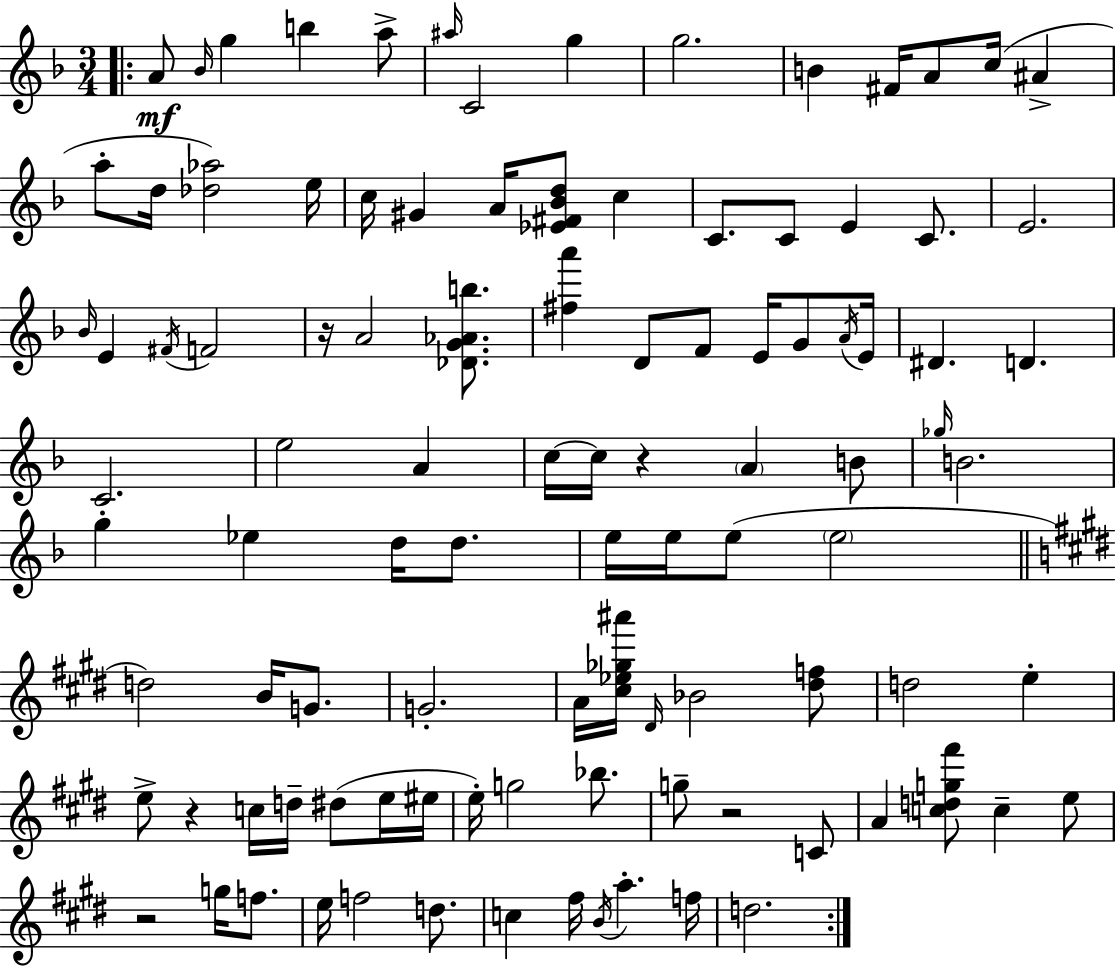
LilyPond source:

{
  \clef treble
  \numericTimeSignature
  \time 3/4
  \key f \major
  \repeat volta 2 { \bar ".|:" a'8\mf \grace { bes'16 } g''4 b''4 a''8-> | \grace { ais''16 } c'2 g''4 | g''2. | b'4 fis'16 a'8 c''16( ais'4-> | \break a''8-. d''16 <des'' aes''>2) e''16 | c''16 gis'4 a'16 <ees' fis' bes' d''>8 c''4 | c'8. c'8 e'4 c'8. | e'2. | \break \grace { bes'16 } e'4 \acciaccatura { fis'16 } f'2 | r16 a'2 <des' g' aes' b''>8. | <fis'' a'''>4 d'8 f'8 e'16 g'8 \acciaccatura { a'16 } e'16 | dis'4. d'4. | \break c'2. | e''2 a'4 | c''16~ c''16 r4 \parenthesize a'4 b'8 | \grace { ges''16 } b'2. | \break g''4-. ees''4 d''16 d''8. | e''16 e''16 e''8( \parenthesize e''2 | \bar "||" \break \key e \major d''2) b'16 g'8. | g'2.-. | a'16 <cis'' ees'' ges'' ais'''>16 \grace { dis'16 } bes'2 <dis'' f''>8 | d''2 e''4-. | \break e''8-> r4 c''16 d''16-- dis''8( e''16 eis''16 | e''16-.) g''2 bes''8. | g''8-- r2 c'8 | a'4 <c'' d'' g'' fis'''>8 c''4-- e''8 | \break r2 g''16 f''8. | e''16 f''2 d''8. | c''4 fis''16 \acciaccatura { b'16 } a''4.-. f''16 | d''2. | \break }
}